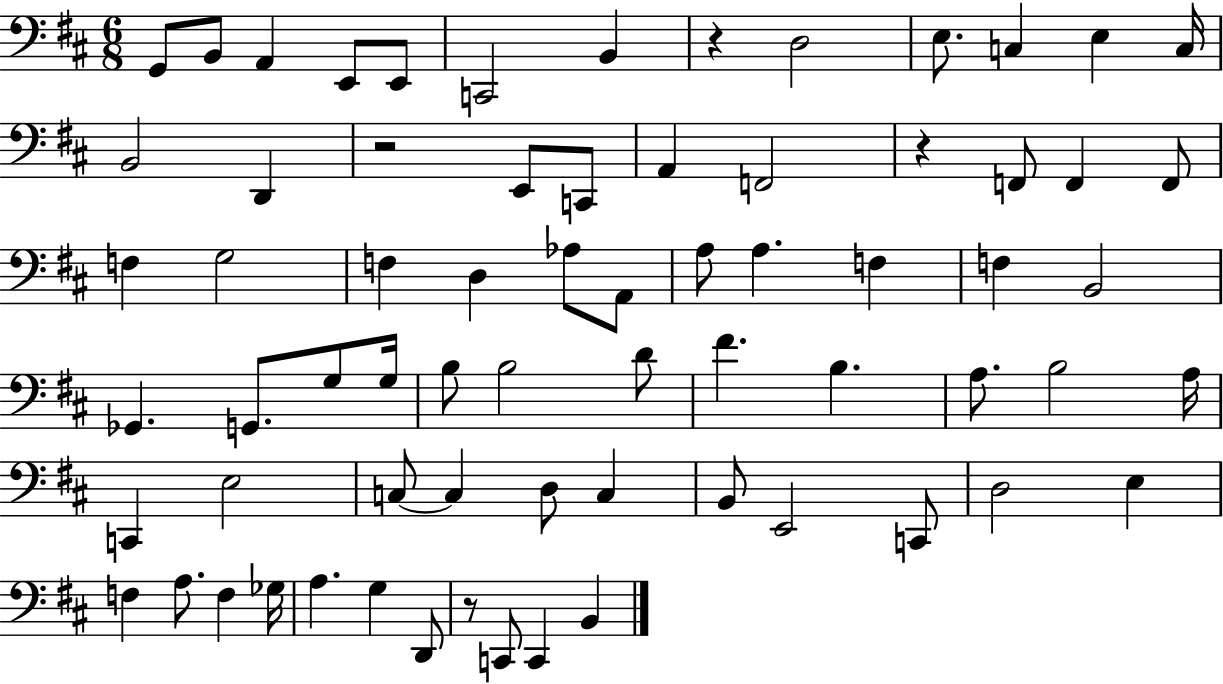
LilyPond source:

{
  \clef bass
  \numericTimeSignature
  \time 6/8
  \key d \major
  g,8 b,8 a,4 e,8 e,8 | c,2 b,4 | r4 d2 | e8. c4 e4 c16 | \break b,2 d,4 | r2 e,8 c,8 | a,4 f,2 | r4 f,8 f,4 f,8 | \break f4 g2 | f4 d4 aes8 a,8 | a8 a4. f4 | f4 b,2 | \break ges,4. g,8. g8 g16 | b8 b2 d'8 | fis'4. b4. | a8. b2 a16 | \break c,4 e2 | c8~ c4 d8 c4 | b,8 e,2 c,8 | d2 e4 | \break f4 a8. f4 ges16 | a4. g4 d,8 | r8 c,8 c,4 b,4 | \bar "|."
}